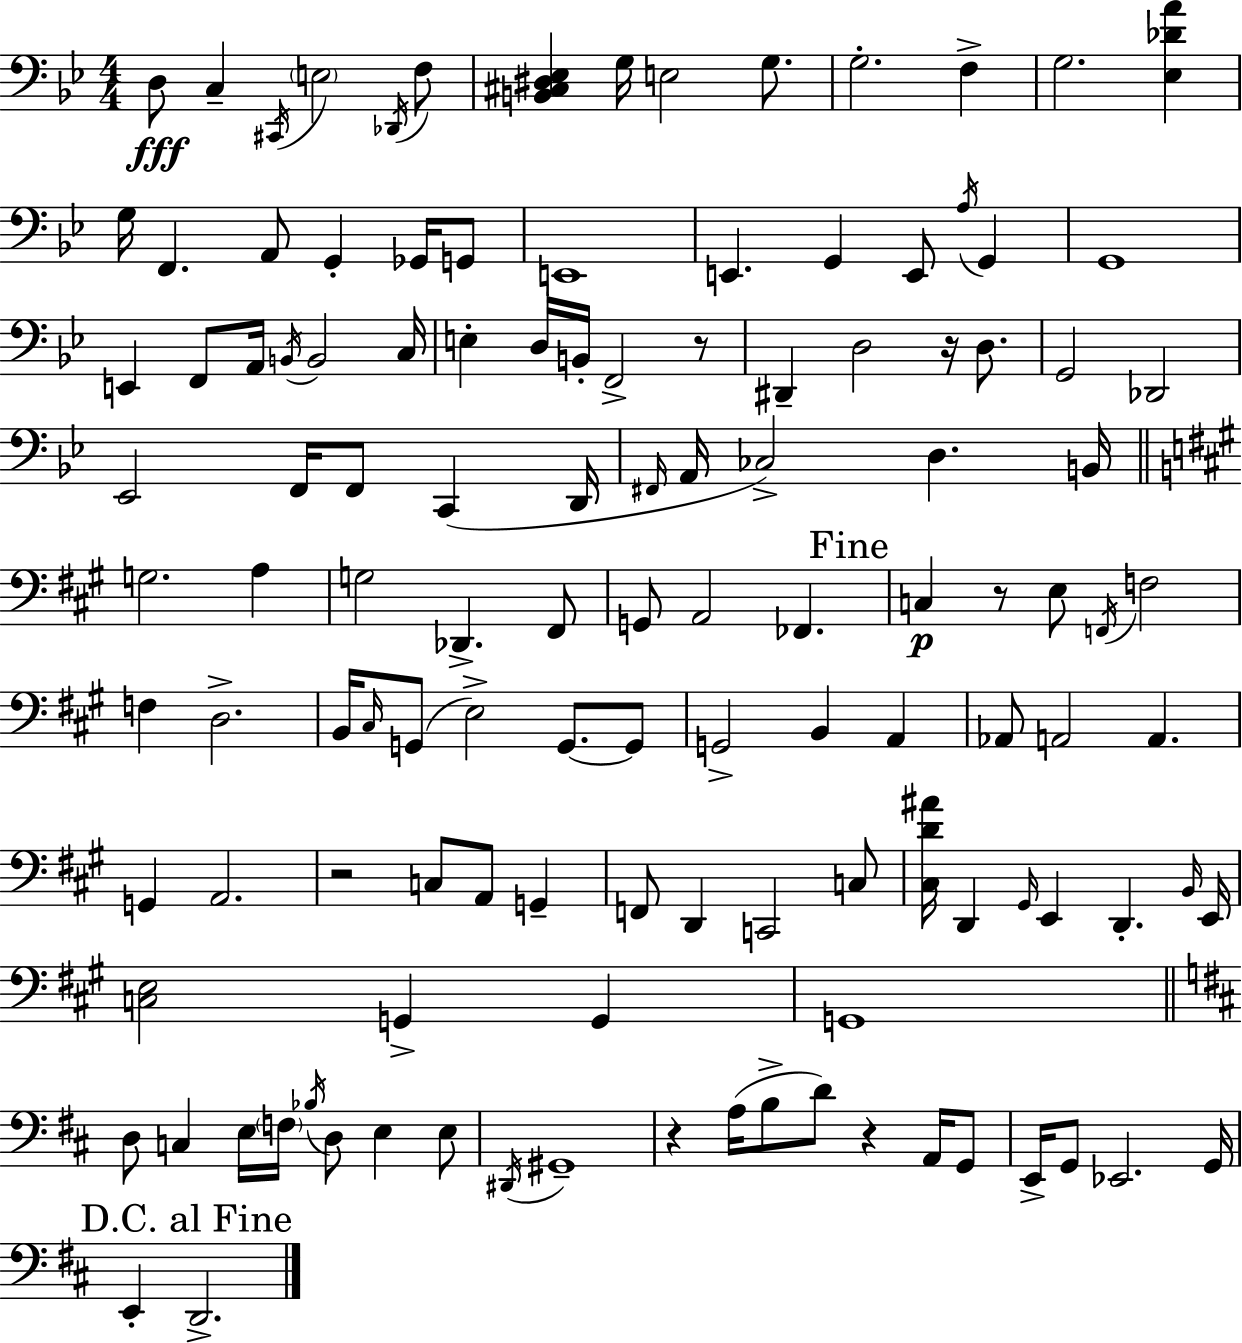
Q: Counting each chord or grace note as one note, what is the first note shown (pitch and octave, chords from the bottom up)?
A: D3